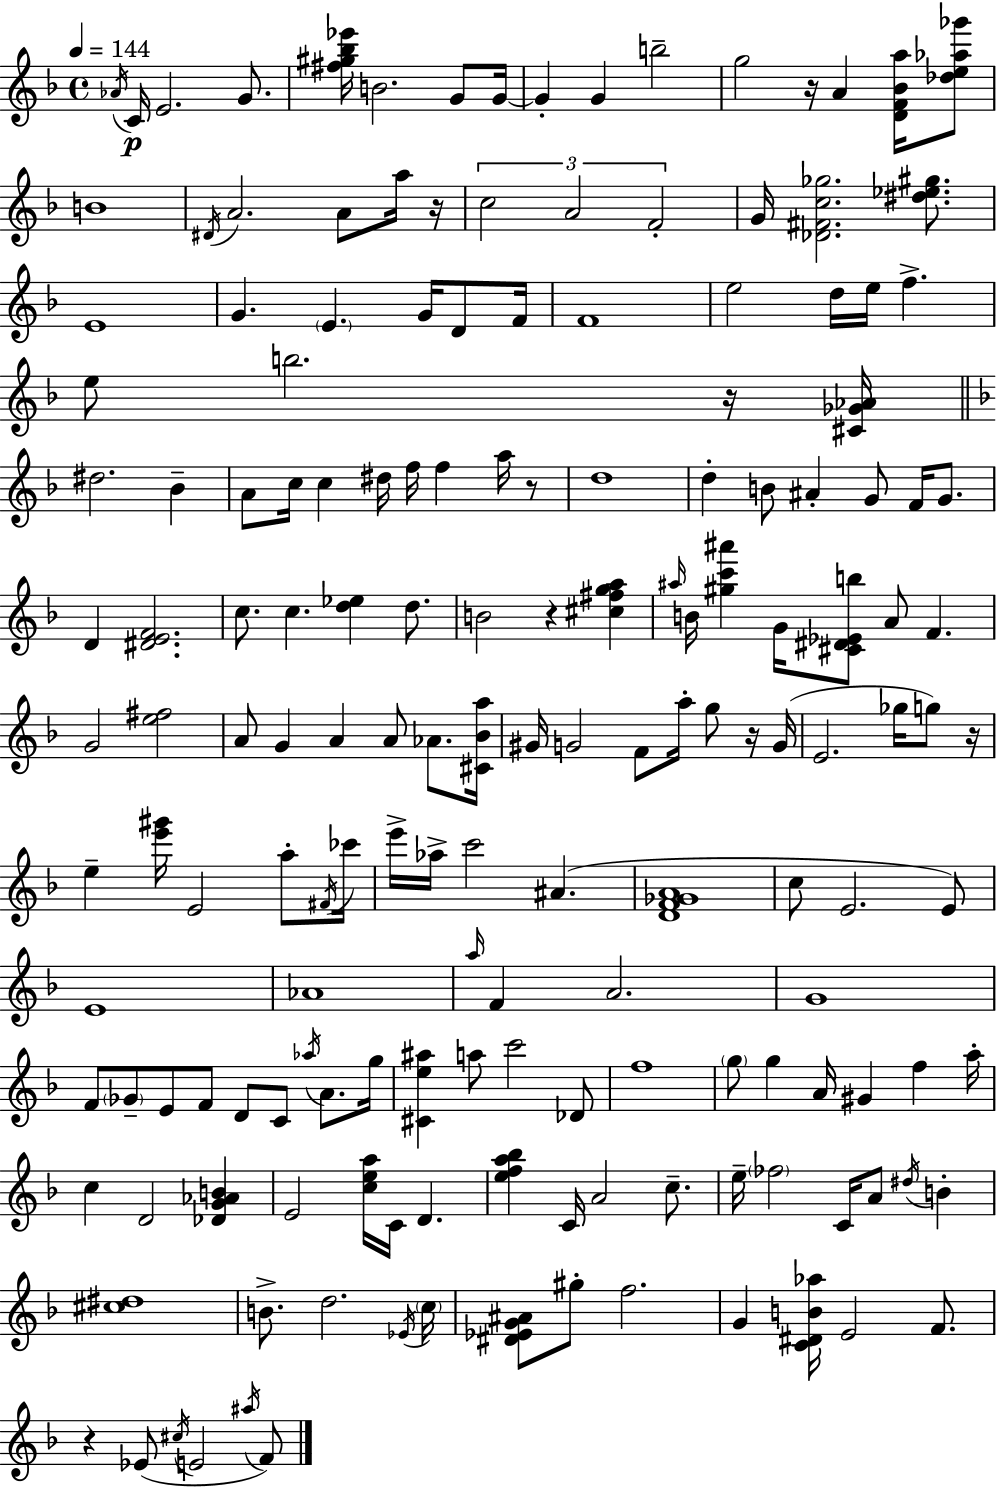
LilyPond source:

{
  \clef treble
  \time 4/4
  \defaultTimeSignature
  \key f \major
  \tempo 4 = 144
  \acciaccatura { aes'16 }\p c'16 e'2. g'8. | <fis'' gis'' bes'' ees'''>16 b'2. g'8 g'16~ | g'4-. g'4 b''2-- | g''2 r16 a'4 <d' f' bes' a''>16 <des'' e'' aes'' ges'''>8 | \break b'1 | \acciaccatura { dis'16 } a'2. a'8 a''16 r16 | \tuplet 3/2 { c''2 a'2 f'2-. } | g'16 <des' fis' c'' ges''>2. <dis'' ees'' gis''>8. | \break e'1 | g'4. \parenthesize e'4. g'16 d'8 f'16 | f'1 | e''2 d''16 e''16 f''4.-> | \break e''8 b''2. r16 <cis' ges' aes'>16 | \bar "||" \break \key f \major dis''2. bes'4-- | a'8 c''16 c''4 dis''16 f''16 f''4 a''16 r8 | d''1 | d''4-. b'8 ais'4-. g'8 f'16 g'8. | \break d'4 <dis' e' f'>2. | c''8. c''4. <d'' ees''>4 d''8. | b'2 r4 <cis'' fis'' g'' a''>4 | \grace { ais''16 } b'16 <gis'' c''' ais'''>4 g'16 <cis' dis' ees' b''>8 a'8 f'4. | \break g'2 <e'' fis''>2 | a'8 g'4 a'4 a'8 aes'8. <cis' bes' a''>16 | gis'16 g'2 f'8 a''16-. g''8 r16 g'16( | e'2. ges''16 g''8) r16 | \break e''4-- <e''' gis'''>16 e'2 a''8-. \acciaccatura { fis'16 } ces'''16 | e'''16-> aes''16-> c'''2 ais'4.( | <d' f' ges' a'>1 | c''8 e'2. e'8) | \break e'1 | aes'1 | \grace { a''16 } f'4 a'2. | g'1 | \break f'8 \parenthesize ges'8-- e'8 f'8 d'8 c'8 \acciaccatura { aes''16 } a'8. g''16 | <cis' e'' ais''>4 a''8 c'''2 des'8 | f''1 | \parenthesize g''8 g''4 a'16 gis'4 f''4 a''16-. | \break c''4 d'2 <des' g' aes' b'>4 | e'2 <c'' e'' a''>16 c'16 d'4. | <e'' f'' a'' bes''>4 c'16 a'2 c''8.-- | e''16-- \parenthesize fes''2 c'16 a'8 \acciaccatura { dis''16 } b'4-. | \break <cis'' dis''>1 | b'8.-> d''2. \acciaccatura { ees'16 } \parenthesize c''16 | <dis' ees' g' ais'>8 gis''8-. f''2. | g'4 <c' dis' b' aes''>16 e'2 f'8. | \break r4 ees'8( \acciaccatura { cis''16 } e'2 \acciaccatura { ais''16 }) f'8 | \bar "|."
}